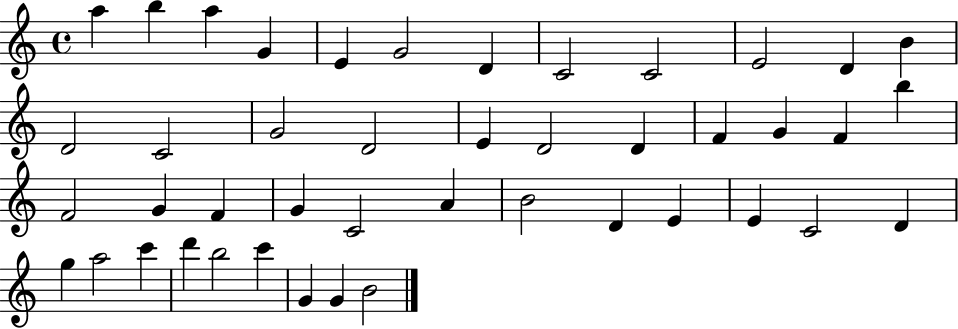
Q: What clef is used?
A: treble